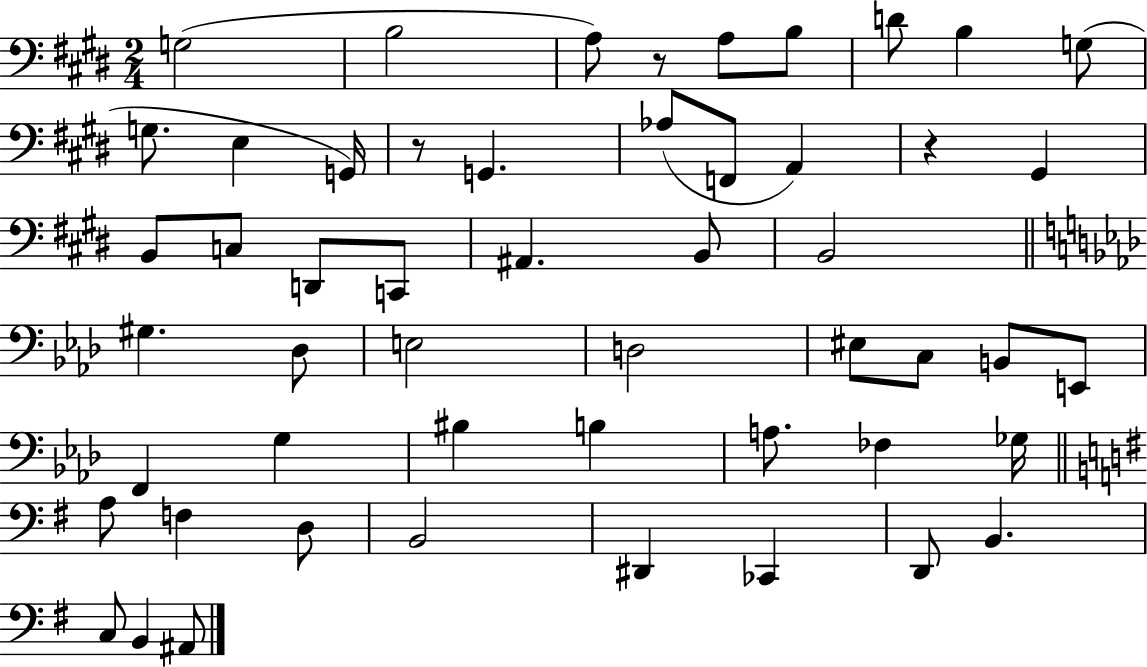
{
  \clef bass
  \numericTimeSignature
  \time 2/4
  \key e \major
  g2( | b2 | a8) r8 a8 b8 | d'8 b4 g8( | \break g8. e4 g,16) | r8 g,4. | aes8( f,8 a,4) | r4 gis,4 | \break b,8 c8 d,8 c,8 | ais,4. b,8 | b,2 | \bar "||" \break \key aes \major gis4. des8 | e2 | d2 | eis8 c8 b,8 e,8 | \break f,4 g4 | bis4 b4 | a8. fes4 ges16 | \bar "||" \break \key e \minor a8 f4 d8 | b,2 | dis,4 ces,4 | d,8 b,4. | \break c8 b,4 ais,8 | \bar "|."
}